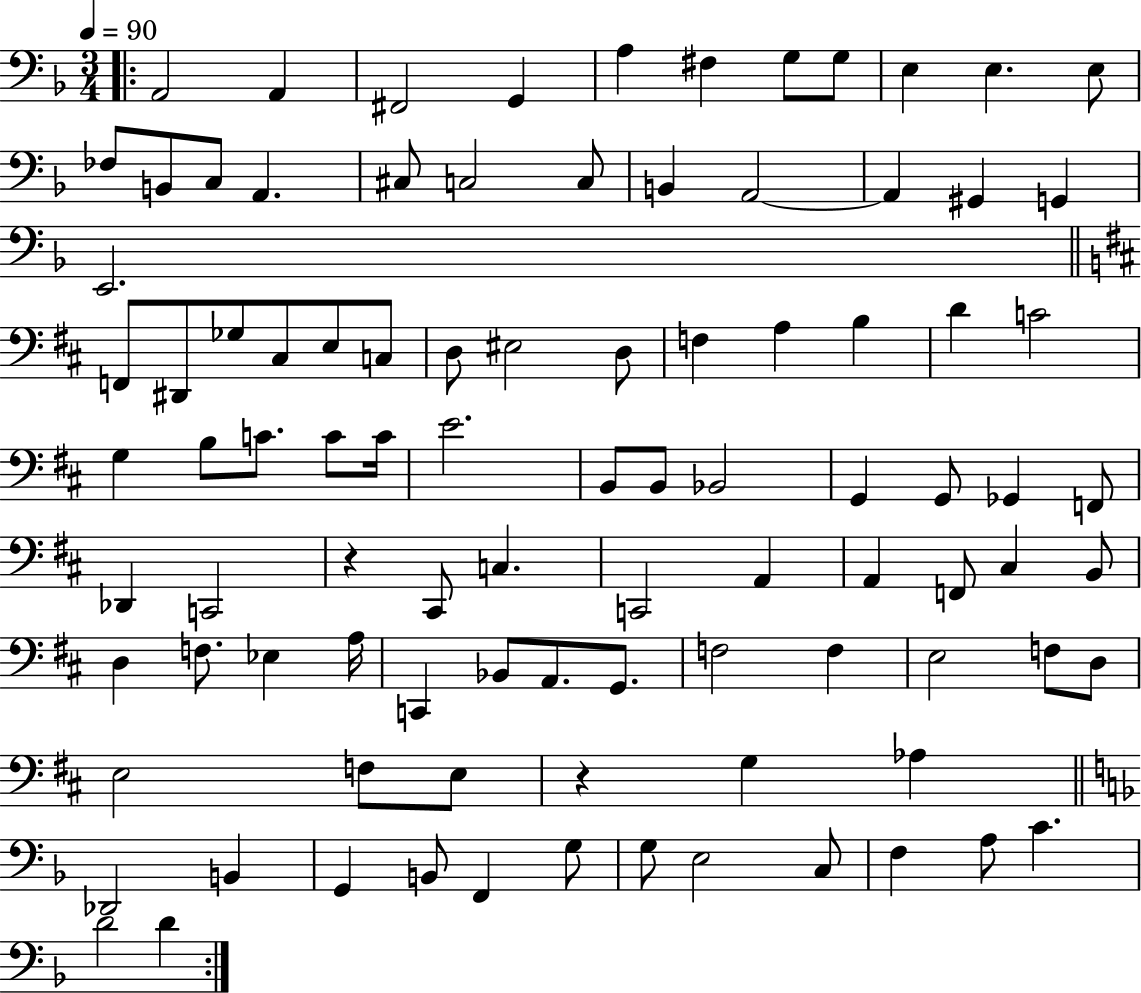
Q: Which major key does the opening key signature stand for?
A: F major